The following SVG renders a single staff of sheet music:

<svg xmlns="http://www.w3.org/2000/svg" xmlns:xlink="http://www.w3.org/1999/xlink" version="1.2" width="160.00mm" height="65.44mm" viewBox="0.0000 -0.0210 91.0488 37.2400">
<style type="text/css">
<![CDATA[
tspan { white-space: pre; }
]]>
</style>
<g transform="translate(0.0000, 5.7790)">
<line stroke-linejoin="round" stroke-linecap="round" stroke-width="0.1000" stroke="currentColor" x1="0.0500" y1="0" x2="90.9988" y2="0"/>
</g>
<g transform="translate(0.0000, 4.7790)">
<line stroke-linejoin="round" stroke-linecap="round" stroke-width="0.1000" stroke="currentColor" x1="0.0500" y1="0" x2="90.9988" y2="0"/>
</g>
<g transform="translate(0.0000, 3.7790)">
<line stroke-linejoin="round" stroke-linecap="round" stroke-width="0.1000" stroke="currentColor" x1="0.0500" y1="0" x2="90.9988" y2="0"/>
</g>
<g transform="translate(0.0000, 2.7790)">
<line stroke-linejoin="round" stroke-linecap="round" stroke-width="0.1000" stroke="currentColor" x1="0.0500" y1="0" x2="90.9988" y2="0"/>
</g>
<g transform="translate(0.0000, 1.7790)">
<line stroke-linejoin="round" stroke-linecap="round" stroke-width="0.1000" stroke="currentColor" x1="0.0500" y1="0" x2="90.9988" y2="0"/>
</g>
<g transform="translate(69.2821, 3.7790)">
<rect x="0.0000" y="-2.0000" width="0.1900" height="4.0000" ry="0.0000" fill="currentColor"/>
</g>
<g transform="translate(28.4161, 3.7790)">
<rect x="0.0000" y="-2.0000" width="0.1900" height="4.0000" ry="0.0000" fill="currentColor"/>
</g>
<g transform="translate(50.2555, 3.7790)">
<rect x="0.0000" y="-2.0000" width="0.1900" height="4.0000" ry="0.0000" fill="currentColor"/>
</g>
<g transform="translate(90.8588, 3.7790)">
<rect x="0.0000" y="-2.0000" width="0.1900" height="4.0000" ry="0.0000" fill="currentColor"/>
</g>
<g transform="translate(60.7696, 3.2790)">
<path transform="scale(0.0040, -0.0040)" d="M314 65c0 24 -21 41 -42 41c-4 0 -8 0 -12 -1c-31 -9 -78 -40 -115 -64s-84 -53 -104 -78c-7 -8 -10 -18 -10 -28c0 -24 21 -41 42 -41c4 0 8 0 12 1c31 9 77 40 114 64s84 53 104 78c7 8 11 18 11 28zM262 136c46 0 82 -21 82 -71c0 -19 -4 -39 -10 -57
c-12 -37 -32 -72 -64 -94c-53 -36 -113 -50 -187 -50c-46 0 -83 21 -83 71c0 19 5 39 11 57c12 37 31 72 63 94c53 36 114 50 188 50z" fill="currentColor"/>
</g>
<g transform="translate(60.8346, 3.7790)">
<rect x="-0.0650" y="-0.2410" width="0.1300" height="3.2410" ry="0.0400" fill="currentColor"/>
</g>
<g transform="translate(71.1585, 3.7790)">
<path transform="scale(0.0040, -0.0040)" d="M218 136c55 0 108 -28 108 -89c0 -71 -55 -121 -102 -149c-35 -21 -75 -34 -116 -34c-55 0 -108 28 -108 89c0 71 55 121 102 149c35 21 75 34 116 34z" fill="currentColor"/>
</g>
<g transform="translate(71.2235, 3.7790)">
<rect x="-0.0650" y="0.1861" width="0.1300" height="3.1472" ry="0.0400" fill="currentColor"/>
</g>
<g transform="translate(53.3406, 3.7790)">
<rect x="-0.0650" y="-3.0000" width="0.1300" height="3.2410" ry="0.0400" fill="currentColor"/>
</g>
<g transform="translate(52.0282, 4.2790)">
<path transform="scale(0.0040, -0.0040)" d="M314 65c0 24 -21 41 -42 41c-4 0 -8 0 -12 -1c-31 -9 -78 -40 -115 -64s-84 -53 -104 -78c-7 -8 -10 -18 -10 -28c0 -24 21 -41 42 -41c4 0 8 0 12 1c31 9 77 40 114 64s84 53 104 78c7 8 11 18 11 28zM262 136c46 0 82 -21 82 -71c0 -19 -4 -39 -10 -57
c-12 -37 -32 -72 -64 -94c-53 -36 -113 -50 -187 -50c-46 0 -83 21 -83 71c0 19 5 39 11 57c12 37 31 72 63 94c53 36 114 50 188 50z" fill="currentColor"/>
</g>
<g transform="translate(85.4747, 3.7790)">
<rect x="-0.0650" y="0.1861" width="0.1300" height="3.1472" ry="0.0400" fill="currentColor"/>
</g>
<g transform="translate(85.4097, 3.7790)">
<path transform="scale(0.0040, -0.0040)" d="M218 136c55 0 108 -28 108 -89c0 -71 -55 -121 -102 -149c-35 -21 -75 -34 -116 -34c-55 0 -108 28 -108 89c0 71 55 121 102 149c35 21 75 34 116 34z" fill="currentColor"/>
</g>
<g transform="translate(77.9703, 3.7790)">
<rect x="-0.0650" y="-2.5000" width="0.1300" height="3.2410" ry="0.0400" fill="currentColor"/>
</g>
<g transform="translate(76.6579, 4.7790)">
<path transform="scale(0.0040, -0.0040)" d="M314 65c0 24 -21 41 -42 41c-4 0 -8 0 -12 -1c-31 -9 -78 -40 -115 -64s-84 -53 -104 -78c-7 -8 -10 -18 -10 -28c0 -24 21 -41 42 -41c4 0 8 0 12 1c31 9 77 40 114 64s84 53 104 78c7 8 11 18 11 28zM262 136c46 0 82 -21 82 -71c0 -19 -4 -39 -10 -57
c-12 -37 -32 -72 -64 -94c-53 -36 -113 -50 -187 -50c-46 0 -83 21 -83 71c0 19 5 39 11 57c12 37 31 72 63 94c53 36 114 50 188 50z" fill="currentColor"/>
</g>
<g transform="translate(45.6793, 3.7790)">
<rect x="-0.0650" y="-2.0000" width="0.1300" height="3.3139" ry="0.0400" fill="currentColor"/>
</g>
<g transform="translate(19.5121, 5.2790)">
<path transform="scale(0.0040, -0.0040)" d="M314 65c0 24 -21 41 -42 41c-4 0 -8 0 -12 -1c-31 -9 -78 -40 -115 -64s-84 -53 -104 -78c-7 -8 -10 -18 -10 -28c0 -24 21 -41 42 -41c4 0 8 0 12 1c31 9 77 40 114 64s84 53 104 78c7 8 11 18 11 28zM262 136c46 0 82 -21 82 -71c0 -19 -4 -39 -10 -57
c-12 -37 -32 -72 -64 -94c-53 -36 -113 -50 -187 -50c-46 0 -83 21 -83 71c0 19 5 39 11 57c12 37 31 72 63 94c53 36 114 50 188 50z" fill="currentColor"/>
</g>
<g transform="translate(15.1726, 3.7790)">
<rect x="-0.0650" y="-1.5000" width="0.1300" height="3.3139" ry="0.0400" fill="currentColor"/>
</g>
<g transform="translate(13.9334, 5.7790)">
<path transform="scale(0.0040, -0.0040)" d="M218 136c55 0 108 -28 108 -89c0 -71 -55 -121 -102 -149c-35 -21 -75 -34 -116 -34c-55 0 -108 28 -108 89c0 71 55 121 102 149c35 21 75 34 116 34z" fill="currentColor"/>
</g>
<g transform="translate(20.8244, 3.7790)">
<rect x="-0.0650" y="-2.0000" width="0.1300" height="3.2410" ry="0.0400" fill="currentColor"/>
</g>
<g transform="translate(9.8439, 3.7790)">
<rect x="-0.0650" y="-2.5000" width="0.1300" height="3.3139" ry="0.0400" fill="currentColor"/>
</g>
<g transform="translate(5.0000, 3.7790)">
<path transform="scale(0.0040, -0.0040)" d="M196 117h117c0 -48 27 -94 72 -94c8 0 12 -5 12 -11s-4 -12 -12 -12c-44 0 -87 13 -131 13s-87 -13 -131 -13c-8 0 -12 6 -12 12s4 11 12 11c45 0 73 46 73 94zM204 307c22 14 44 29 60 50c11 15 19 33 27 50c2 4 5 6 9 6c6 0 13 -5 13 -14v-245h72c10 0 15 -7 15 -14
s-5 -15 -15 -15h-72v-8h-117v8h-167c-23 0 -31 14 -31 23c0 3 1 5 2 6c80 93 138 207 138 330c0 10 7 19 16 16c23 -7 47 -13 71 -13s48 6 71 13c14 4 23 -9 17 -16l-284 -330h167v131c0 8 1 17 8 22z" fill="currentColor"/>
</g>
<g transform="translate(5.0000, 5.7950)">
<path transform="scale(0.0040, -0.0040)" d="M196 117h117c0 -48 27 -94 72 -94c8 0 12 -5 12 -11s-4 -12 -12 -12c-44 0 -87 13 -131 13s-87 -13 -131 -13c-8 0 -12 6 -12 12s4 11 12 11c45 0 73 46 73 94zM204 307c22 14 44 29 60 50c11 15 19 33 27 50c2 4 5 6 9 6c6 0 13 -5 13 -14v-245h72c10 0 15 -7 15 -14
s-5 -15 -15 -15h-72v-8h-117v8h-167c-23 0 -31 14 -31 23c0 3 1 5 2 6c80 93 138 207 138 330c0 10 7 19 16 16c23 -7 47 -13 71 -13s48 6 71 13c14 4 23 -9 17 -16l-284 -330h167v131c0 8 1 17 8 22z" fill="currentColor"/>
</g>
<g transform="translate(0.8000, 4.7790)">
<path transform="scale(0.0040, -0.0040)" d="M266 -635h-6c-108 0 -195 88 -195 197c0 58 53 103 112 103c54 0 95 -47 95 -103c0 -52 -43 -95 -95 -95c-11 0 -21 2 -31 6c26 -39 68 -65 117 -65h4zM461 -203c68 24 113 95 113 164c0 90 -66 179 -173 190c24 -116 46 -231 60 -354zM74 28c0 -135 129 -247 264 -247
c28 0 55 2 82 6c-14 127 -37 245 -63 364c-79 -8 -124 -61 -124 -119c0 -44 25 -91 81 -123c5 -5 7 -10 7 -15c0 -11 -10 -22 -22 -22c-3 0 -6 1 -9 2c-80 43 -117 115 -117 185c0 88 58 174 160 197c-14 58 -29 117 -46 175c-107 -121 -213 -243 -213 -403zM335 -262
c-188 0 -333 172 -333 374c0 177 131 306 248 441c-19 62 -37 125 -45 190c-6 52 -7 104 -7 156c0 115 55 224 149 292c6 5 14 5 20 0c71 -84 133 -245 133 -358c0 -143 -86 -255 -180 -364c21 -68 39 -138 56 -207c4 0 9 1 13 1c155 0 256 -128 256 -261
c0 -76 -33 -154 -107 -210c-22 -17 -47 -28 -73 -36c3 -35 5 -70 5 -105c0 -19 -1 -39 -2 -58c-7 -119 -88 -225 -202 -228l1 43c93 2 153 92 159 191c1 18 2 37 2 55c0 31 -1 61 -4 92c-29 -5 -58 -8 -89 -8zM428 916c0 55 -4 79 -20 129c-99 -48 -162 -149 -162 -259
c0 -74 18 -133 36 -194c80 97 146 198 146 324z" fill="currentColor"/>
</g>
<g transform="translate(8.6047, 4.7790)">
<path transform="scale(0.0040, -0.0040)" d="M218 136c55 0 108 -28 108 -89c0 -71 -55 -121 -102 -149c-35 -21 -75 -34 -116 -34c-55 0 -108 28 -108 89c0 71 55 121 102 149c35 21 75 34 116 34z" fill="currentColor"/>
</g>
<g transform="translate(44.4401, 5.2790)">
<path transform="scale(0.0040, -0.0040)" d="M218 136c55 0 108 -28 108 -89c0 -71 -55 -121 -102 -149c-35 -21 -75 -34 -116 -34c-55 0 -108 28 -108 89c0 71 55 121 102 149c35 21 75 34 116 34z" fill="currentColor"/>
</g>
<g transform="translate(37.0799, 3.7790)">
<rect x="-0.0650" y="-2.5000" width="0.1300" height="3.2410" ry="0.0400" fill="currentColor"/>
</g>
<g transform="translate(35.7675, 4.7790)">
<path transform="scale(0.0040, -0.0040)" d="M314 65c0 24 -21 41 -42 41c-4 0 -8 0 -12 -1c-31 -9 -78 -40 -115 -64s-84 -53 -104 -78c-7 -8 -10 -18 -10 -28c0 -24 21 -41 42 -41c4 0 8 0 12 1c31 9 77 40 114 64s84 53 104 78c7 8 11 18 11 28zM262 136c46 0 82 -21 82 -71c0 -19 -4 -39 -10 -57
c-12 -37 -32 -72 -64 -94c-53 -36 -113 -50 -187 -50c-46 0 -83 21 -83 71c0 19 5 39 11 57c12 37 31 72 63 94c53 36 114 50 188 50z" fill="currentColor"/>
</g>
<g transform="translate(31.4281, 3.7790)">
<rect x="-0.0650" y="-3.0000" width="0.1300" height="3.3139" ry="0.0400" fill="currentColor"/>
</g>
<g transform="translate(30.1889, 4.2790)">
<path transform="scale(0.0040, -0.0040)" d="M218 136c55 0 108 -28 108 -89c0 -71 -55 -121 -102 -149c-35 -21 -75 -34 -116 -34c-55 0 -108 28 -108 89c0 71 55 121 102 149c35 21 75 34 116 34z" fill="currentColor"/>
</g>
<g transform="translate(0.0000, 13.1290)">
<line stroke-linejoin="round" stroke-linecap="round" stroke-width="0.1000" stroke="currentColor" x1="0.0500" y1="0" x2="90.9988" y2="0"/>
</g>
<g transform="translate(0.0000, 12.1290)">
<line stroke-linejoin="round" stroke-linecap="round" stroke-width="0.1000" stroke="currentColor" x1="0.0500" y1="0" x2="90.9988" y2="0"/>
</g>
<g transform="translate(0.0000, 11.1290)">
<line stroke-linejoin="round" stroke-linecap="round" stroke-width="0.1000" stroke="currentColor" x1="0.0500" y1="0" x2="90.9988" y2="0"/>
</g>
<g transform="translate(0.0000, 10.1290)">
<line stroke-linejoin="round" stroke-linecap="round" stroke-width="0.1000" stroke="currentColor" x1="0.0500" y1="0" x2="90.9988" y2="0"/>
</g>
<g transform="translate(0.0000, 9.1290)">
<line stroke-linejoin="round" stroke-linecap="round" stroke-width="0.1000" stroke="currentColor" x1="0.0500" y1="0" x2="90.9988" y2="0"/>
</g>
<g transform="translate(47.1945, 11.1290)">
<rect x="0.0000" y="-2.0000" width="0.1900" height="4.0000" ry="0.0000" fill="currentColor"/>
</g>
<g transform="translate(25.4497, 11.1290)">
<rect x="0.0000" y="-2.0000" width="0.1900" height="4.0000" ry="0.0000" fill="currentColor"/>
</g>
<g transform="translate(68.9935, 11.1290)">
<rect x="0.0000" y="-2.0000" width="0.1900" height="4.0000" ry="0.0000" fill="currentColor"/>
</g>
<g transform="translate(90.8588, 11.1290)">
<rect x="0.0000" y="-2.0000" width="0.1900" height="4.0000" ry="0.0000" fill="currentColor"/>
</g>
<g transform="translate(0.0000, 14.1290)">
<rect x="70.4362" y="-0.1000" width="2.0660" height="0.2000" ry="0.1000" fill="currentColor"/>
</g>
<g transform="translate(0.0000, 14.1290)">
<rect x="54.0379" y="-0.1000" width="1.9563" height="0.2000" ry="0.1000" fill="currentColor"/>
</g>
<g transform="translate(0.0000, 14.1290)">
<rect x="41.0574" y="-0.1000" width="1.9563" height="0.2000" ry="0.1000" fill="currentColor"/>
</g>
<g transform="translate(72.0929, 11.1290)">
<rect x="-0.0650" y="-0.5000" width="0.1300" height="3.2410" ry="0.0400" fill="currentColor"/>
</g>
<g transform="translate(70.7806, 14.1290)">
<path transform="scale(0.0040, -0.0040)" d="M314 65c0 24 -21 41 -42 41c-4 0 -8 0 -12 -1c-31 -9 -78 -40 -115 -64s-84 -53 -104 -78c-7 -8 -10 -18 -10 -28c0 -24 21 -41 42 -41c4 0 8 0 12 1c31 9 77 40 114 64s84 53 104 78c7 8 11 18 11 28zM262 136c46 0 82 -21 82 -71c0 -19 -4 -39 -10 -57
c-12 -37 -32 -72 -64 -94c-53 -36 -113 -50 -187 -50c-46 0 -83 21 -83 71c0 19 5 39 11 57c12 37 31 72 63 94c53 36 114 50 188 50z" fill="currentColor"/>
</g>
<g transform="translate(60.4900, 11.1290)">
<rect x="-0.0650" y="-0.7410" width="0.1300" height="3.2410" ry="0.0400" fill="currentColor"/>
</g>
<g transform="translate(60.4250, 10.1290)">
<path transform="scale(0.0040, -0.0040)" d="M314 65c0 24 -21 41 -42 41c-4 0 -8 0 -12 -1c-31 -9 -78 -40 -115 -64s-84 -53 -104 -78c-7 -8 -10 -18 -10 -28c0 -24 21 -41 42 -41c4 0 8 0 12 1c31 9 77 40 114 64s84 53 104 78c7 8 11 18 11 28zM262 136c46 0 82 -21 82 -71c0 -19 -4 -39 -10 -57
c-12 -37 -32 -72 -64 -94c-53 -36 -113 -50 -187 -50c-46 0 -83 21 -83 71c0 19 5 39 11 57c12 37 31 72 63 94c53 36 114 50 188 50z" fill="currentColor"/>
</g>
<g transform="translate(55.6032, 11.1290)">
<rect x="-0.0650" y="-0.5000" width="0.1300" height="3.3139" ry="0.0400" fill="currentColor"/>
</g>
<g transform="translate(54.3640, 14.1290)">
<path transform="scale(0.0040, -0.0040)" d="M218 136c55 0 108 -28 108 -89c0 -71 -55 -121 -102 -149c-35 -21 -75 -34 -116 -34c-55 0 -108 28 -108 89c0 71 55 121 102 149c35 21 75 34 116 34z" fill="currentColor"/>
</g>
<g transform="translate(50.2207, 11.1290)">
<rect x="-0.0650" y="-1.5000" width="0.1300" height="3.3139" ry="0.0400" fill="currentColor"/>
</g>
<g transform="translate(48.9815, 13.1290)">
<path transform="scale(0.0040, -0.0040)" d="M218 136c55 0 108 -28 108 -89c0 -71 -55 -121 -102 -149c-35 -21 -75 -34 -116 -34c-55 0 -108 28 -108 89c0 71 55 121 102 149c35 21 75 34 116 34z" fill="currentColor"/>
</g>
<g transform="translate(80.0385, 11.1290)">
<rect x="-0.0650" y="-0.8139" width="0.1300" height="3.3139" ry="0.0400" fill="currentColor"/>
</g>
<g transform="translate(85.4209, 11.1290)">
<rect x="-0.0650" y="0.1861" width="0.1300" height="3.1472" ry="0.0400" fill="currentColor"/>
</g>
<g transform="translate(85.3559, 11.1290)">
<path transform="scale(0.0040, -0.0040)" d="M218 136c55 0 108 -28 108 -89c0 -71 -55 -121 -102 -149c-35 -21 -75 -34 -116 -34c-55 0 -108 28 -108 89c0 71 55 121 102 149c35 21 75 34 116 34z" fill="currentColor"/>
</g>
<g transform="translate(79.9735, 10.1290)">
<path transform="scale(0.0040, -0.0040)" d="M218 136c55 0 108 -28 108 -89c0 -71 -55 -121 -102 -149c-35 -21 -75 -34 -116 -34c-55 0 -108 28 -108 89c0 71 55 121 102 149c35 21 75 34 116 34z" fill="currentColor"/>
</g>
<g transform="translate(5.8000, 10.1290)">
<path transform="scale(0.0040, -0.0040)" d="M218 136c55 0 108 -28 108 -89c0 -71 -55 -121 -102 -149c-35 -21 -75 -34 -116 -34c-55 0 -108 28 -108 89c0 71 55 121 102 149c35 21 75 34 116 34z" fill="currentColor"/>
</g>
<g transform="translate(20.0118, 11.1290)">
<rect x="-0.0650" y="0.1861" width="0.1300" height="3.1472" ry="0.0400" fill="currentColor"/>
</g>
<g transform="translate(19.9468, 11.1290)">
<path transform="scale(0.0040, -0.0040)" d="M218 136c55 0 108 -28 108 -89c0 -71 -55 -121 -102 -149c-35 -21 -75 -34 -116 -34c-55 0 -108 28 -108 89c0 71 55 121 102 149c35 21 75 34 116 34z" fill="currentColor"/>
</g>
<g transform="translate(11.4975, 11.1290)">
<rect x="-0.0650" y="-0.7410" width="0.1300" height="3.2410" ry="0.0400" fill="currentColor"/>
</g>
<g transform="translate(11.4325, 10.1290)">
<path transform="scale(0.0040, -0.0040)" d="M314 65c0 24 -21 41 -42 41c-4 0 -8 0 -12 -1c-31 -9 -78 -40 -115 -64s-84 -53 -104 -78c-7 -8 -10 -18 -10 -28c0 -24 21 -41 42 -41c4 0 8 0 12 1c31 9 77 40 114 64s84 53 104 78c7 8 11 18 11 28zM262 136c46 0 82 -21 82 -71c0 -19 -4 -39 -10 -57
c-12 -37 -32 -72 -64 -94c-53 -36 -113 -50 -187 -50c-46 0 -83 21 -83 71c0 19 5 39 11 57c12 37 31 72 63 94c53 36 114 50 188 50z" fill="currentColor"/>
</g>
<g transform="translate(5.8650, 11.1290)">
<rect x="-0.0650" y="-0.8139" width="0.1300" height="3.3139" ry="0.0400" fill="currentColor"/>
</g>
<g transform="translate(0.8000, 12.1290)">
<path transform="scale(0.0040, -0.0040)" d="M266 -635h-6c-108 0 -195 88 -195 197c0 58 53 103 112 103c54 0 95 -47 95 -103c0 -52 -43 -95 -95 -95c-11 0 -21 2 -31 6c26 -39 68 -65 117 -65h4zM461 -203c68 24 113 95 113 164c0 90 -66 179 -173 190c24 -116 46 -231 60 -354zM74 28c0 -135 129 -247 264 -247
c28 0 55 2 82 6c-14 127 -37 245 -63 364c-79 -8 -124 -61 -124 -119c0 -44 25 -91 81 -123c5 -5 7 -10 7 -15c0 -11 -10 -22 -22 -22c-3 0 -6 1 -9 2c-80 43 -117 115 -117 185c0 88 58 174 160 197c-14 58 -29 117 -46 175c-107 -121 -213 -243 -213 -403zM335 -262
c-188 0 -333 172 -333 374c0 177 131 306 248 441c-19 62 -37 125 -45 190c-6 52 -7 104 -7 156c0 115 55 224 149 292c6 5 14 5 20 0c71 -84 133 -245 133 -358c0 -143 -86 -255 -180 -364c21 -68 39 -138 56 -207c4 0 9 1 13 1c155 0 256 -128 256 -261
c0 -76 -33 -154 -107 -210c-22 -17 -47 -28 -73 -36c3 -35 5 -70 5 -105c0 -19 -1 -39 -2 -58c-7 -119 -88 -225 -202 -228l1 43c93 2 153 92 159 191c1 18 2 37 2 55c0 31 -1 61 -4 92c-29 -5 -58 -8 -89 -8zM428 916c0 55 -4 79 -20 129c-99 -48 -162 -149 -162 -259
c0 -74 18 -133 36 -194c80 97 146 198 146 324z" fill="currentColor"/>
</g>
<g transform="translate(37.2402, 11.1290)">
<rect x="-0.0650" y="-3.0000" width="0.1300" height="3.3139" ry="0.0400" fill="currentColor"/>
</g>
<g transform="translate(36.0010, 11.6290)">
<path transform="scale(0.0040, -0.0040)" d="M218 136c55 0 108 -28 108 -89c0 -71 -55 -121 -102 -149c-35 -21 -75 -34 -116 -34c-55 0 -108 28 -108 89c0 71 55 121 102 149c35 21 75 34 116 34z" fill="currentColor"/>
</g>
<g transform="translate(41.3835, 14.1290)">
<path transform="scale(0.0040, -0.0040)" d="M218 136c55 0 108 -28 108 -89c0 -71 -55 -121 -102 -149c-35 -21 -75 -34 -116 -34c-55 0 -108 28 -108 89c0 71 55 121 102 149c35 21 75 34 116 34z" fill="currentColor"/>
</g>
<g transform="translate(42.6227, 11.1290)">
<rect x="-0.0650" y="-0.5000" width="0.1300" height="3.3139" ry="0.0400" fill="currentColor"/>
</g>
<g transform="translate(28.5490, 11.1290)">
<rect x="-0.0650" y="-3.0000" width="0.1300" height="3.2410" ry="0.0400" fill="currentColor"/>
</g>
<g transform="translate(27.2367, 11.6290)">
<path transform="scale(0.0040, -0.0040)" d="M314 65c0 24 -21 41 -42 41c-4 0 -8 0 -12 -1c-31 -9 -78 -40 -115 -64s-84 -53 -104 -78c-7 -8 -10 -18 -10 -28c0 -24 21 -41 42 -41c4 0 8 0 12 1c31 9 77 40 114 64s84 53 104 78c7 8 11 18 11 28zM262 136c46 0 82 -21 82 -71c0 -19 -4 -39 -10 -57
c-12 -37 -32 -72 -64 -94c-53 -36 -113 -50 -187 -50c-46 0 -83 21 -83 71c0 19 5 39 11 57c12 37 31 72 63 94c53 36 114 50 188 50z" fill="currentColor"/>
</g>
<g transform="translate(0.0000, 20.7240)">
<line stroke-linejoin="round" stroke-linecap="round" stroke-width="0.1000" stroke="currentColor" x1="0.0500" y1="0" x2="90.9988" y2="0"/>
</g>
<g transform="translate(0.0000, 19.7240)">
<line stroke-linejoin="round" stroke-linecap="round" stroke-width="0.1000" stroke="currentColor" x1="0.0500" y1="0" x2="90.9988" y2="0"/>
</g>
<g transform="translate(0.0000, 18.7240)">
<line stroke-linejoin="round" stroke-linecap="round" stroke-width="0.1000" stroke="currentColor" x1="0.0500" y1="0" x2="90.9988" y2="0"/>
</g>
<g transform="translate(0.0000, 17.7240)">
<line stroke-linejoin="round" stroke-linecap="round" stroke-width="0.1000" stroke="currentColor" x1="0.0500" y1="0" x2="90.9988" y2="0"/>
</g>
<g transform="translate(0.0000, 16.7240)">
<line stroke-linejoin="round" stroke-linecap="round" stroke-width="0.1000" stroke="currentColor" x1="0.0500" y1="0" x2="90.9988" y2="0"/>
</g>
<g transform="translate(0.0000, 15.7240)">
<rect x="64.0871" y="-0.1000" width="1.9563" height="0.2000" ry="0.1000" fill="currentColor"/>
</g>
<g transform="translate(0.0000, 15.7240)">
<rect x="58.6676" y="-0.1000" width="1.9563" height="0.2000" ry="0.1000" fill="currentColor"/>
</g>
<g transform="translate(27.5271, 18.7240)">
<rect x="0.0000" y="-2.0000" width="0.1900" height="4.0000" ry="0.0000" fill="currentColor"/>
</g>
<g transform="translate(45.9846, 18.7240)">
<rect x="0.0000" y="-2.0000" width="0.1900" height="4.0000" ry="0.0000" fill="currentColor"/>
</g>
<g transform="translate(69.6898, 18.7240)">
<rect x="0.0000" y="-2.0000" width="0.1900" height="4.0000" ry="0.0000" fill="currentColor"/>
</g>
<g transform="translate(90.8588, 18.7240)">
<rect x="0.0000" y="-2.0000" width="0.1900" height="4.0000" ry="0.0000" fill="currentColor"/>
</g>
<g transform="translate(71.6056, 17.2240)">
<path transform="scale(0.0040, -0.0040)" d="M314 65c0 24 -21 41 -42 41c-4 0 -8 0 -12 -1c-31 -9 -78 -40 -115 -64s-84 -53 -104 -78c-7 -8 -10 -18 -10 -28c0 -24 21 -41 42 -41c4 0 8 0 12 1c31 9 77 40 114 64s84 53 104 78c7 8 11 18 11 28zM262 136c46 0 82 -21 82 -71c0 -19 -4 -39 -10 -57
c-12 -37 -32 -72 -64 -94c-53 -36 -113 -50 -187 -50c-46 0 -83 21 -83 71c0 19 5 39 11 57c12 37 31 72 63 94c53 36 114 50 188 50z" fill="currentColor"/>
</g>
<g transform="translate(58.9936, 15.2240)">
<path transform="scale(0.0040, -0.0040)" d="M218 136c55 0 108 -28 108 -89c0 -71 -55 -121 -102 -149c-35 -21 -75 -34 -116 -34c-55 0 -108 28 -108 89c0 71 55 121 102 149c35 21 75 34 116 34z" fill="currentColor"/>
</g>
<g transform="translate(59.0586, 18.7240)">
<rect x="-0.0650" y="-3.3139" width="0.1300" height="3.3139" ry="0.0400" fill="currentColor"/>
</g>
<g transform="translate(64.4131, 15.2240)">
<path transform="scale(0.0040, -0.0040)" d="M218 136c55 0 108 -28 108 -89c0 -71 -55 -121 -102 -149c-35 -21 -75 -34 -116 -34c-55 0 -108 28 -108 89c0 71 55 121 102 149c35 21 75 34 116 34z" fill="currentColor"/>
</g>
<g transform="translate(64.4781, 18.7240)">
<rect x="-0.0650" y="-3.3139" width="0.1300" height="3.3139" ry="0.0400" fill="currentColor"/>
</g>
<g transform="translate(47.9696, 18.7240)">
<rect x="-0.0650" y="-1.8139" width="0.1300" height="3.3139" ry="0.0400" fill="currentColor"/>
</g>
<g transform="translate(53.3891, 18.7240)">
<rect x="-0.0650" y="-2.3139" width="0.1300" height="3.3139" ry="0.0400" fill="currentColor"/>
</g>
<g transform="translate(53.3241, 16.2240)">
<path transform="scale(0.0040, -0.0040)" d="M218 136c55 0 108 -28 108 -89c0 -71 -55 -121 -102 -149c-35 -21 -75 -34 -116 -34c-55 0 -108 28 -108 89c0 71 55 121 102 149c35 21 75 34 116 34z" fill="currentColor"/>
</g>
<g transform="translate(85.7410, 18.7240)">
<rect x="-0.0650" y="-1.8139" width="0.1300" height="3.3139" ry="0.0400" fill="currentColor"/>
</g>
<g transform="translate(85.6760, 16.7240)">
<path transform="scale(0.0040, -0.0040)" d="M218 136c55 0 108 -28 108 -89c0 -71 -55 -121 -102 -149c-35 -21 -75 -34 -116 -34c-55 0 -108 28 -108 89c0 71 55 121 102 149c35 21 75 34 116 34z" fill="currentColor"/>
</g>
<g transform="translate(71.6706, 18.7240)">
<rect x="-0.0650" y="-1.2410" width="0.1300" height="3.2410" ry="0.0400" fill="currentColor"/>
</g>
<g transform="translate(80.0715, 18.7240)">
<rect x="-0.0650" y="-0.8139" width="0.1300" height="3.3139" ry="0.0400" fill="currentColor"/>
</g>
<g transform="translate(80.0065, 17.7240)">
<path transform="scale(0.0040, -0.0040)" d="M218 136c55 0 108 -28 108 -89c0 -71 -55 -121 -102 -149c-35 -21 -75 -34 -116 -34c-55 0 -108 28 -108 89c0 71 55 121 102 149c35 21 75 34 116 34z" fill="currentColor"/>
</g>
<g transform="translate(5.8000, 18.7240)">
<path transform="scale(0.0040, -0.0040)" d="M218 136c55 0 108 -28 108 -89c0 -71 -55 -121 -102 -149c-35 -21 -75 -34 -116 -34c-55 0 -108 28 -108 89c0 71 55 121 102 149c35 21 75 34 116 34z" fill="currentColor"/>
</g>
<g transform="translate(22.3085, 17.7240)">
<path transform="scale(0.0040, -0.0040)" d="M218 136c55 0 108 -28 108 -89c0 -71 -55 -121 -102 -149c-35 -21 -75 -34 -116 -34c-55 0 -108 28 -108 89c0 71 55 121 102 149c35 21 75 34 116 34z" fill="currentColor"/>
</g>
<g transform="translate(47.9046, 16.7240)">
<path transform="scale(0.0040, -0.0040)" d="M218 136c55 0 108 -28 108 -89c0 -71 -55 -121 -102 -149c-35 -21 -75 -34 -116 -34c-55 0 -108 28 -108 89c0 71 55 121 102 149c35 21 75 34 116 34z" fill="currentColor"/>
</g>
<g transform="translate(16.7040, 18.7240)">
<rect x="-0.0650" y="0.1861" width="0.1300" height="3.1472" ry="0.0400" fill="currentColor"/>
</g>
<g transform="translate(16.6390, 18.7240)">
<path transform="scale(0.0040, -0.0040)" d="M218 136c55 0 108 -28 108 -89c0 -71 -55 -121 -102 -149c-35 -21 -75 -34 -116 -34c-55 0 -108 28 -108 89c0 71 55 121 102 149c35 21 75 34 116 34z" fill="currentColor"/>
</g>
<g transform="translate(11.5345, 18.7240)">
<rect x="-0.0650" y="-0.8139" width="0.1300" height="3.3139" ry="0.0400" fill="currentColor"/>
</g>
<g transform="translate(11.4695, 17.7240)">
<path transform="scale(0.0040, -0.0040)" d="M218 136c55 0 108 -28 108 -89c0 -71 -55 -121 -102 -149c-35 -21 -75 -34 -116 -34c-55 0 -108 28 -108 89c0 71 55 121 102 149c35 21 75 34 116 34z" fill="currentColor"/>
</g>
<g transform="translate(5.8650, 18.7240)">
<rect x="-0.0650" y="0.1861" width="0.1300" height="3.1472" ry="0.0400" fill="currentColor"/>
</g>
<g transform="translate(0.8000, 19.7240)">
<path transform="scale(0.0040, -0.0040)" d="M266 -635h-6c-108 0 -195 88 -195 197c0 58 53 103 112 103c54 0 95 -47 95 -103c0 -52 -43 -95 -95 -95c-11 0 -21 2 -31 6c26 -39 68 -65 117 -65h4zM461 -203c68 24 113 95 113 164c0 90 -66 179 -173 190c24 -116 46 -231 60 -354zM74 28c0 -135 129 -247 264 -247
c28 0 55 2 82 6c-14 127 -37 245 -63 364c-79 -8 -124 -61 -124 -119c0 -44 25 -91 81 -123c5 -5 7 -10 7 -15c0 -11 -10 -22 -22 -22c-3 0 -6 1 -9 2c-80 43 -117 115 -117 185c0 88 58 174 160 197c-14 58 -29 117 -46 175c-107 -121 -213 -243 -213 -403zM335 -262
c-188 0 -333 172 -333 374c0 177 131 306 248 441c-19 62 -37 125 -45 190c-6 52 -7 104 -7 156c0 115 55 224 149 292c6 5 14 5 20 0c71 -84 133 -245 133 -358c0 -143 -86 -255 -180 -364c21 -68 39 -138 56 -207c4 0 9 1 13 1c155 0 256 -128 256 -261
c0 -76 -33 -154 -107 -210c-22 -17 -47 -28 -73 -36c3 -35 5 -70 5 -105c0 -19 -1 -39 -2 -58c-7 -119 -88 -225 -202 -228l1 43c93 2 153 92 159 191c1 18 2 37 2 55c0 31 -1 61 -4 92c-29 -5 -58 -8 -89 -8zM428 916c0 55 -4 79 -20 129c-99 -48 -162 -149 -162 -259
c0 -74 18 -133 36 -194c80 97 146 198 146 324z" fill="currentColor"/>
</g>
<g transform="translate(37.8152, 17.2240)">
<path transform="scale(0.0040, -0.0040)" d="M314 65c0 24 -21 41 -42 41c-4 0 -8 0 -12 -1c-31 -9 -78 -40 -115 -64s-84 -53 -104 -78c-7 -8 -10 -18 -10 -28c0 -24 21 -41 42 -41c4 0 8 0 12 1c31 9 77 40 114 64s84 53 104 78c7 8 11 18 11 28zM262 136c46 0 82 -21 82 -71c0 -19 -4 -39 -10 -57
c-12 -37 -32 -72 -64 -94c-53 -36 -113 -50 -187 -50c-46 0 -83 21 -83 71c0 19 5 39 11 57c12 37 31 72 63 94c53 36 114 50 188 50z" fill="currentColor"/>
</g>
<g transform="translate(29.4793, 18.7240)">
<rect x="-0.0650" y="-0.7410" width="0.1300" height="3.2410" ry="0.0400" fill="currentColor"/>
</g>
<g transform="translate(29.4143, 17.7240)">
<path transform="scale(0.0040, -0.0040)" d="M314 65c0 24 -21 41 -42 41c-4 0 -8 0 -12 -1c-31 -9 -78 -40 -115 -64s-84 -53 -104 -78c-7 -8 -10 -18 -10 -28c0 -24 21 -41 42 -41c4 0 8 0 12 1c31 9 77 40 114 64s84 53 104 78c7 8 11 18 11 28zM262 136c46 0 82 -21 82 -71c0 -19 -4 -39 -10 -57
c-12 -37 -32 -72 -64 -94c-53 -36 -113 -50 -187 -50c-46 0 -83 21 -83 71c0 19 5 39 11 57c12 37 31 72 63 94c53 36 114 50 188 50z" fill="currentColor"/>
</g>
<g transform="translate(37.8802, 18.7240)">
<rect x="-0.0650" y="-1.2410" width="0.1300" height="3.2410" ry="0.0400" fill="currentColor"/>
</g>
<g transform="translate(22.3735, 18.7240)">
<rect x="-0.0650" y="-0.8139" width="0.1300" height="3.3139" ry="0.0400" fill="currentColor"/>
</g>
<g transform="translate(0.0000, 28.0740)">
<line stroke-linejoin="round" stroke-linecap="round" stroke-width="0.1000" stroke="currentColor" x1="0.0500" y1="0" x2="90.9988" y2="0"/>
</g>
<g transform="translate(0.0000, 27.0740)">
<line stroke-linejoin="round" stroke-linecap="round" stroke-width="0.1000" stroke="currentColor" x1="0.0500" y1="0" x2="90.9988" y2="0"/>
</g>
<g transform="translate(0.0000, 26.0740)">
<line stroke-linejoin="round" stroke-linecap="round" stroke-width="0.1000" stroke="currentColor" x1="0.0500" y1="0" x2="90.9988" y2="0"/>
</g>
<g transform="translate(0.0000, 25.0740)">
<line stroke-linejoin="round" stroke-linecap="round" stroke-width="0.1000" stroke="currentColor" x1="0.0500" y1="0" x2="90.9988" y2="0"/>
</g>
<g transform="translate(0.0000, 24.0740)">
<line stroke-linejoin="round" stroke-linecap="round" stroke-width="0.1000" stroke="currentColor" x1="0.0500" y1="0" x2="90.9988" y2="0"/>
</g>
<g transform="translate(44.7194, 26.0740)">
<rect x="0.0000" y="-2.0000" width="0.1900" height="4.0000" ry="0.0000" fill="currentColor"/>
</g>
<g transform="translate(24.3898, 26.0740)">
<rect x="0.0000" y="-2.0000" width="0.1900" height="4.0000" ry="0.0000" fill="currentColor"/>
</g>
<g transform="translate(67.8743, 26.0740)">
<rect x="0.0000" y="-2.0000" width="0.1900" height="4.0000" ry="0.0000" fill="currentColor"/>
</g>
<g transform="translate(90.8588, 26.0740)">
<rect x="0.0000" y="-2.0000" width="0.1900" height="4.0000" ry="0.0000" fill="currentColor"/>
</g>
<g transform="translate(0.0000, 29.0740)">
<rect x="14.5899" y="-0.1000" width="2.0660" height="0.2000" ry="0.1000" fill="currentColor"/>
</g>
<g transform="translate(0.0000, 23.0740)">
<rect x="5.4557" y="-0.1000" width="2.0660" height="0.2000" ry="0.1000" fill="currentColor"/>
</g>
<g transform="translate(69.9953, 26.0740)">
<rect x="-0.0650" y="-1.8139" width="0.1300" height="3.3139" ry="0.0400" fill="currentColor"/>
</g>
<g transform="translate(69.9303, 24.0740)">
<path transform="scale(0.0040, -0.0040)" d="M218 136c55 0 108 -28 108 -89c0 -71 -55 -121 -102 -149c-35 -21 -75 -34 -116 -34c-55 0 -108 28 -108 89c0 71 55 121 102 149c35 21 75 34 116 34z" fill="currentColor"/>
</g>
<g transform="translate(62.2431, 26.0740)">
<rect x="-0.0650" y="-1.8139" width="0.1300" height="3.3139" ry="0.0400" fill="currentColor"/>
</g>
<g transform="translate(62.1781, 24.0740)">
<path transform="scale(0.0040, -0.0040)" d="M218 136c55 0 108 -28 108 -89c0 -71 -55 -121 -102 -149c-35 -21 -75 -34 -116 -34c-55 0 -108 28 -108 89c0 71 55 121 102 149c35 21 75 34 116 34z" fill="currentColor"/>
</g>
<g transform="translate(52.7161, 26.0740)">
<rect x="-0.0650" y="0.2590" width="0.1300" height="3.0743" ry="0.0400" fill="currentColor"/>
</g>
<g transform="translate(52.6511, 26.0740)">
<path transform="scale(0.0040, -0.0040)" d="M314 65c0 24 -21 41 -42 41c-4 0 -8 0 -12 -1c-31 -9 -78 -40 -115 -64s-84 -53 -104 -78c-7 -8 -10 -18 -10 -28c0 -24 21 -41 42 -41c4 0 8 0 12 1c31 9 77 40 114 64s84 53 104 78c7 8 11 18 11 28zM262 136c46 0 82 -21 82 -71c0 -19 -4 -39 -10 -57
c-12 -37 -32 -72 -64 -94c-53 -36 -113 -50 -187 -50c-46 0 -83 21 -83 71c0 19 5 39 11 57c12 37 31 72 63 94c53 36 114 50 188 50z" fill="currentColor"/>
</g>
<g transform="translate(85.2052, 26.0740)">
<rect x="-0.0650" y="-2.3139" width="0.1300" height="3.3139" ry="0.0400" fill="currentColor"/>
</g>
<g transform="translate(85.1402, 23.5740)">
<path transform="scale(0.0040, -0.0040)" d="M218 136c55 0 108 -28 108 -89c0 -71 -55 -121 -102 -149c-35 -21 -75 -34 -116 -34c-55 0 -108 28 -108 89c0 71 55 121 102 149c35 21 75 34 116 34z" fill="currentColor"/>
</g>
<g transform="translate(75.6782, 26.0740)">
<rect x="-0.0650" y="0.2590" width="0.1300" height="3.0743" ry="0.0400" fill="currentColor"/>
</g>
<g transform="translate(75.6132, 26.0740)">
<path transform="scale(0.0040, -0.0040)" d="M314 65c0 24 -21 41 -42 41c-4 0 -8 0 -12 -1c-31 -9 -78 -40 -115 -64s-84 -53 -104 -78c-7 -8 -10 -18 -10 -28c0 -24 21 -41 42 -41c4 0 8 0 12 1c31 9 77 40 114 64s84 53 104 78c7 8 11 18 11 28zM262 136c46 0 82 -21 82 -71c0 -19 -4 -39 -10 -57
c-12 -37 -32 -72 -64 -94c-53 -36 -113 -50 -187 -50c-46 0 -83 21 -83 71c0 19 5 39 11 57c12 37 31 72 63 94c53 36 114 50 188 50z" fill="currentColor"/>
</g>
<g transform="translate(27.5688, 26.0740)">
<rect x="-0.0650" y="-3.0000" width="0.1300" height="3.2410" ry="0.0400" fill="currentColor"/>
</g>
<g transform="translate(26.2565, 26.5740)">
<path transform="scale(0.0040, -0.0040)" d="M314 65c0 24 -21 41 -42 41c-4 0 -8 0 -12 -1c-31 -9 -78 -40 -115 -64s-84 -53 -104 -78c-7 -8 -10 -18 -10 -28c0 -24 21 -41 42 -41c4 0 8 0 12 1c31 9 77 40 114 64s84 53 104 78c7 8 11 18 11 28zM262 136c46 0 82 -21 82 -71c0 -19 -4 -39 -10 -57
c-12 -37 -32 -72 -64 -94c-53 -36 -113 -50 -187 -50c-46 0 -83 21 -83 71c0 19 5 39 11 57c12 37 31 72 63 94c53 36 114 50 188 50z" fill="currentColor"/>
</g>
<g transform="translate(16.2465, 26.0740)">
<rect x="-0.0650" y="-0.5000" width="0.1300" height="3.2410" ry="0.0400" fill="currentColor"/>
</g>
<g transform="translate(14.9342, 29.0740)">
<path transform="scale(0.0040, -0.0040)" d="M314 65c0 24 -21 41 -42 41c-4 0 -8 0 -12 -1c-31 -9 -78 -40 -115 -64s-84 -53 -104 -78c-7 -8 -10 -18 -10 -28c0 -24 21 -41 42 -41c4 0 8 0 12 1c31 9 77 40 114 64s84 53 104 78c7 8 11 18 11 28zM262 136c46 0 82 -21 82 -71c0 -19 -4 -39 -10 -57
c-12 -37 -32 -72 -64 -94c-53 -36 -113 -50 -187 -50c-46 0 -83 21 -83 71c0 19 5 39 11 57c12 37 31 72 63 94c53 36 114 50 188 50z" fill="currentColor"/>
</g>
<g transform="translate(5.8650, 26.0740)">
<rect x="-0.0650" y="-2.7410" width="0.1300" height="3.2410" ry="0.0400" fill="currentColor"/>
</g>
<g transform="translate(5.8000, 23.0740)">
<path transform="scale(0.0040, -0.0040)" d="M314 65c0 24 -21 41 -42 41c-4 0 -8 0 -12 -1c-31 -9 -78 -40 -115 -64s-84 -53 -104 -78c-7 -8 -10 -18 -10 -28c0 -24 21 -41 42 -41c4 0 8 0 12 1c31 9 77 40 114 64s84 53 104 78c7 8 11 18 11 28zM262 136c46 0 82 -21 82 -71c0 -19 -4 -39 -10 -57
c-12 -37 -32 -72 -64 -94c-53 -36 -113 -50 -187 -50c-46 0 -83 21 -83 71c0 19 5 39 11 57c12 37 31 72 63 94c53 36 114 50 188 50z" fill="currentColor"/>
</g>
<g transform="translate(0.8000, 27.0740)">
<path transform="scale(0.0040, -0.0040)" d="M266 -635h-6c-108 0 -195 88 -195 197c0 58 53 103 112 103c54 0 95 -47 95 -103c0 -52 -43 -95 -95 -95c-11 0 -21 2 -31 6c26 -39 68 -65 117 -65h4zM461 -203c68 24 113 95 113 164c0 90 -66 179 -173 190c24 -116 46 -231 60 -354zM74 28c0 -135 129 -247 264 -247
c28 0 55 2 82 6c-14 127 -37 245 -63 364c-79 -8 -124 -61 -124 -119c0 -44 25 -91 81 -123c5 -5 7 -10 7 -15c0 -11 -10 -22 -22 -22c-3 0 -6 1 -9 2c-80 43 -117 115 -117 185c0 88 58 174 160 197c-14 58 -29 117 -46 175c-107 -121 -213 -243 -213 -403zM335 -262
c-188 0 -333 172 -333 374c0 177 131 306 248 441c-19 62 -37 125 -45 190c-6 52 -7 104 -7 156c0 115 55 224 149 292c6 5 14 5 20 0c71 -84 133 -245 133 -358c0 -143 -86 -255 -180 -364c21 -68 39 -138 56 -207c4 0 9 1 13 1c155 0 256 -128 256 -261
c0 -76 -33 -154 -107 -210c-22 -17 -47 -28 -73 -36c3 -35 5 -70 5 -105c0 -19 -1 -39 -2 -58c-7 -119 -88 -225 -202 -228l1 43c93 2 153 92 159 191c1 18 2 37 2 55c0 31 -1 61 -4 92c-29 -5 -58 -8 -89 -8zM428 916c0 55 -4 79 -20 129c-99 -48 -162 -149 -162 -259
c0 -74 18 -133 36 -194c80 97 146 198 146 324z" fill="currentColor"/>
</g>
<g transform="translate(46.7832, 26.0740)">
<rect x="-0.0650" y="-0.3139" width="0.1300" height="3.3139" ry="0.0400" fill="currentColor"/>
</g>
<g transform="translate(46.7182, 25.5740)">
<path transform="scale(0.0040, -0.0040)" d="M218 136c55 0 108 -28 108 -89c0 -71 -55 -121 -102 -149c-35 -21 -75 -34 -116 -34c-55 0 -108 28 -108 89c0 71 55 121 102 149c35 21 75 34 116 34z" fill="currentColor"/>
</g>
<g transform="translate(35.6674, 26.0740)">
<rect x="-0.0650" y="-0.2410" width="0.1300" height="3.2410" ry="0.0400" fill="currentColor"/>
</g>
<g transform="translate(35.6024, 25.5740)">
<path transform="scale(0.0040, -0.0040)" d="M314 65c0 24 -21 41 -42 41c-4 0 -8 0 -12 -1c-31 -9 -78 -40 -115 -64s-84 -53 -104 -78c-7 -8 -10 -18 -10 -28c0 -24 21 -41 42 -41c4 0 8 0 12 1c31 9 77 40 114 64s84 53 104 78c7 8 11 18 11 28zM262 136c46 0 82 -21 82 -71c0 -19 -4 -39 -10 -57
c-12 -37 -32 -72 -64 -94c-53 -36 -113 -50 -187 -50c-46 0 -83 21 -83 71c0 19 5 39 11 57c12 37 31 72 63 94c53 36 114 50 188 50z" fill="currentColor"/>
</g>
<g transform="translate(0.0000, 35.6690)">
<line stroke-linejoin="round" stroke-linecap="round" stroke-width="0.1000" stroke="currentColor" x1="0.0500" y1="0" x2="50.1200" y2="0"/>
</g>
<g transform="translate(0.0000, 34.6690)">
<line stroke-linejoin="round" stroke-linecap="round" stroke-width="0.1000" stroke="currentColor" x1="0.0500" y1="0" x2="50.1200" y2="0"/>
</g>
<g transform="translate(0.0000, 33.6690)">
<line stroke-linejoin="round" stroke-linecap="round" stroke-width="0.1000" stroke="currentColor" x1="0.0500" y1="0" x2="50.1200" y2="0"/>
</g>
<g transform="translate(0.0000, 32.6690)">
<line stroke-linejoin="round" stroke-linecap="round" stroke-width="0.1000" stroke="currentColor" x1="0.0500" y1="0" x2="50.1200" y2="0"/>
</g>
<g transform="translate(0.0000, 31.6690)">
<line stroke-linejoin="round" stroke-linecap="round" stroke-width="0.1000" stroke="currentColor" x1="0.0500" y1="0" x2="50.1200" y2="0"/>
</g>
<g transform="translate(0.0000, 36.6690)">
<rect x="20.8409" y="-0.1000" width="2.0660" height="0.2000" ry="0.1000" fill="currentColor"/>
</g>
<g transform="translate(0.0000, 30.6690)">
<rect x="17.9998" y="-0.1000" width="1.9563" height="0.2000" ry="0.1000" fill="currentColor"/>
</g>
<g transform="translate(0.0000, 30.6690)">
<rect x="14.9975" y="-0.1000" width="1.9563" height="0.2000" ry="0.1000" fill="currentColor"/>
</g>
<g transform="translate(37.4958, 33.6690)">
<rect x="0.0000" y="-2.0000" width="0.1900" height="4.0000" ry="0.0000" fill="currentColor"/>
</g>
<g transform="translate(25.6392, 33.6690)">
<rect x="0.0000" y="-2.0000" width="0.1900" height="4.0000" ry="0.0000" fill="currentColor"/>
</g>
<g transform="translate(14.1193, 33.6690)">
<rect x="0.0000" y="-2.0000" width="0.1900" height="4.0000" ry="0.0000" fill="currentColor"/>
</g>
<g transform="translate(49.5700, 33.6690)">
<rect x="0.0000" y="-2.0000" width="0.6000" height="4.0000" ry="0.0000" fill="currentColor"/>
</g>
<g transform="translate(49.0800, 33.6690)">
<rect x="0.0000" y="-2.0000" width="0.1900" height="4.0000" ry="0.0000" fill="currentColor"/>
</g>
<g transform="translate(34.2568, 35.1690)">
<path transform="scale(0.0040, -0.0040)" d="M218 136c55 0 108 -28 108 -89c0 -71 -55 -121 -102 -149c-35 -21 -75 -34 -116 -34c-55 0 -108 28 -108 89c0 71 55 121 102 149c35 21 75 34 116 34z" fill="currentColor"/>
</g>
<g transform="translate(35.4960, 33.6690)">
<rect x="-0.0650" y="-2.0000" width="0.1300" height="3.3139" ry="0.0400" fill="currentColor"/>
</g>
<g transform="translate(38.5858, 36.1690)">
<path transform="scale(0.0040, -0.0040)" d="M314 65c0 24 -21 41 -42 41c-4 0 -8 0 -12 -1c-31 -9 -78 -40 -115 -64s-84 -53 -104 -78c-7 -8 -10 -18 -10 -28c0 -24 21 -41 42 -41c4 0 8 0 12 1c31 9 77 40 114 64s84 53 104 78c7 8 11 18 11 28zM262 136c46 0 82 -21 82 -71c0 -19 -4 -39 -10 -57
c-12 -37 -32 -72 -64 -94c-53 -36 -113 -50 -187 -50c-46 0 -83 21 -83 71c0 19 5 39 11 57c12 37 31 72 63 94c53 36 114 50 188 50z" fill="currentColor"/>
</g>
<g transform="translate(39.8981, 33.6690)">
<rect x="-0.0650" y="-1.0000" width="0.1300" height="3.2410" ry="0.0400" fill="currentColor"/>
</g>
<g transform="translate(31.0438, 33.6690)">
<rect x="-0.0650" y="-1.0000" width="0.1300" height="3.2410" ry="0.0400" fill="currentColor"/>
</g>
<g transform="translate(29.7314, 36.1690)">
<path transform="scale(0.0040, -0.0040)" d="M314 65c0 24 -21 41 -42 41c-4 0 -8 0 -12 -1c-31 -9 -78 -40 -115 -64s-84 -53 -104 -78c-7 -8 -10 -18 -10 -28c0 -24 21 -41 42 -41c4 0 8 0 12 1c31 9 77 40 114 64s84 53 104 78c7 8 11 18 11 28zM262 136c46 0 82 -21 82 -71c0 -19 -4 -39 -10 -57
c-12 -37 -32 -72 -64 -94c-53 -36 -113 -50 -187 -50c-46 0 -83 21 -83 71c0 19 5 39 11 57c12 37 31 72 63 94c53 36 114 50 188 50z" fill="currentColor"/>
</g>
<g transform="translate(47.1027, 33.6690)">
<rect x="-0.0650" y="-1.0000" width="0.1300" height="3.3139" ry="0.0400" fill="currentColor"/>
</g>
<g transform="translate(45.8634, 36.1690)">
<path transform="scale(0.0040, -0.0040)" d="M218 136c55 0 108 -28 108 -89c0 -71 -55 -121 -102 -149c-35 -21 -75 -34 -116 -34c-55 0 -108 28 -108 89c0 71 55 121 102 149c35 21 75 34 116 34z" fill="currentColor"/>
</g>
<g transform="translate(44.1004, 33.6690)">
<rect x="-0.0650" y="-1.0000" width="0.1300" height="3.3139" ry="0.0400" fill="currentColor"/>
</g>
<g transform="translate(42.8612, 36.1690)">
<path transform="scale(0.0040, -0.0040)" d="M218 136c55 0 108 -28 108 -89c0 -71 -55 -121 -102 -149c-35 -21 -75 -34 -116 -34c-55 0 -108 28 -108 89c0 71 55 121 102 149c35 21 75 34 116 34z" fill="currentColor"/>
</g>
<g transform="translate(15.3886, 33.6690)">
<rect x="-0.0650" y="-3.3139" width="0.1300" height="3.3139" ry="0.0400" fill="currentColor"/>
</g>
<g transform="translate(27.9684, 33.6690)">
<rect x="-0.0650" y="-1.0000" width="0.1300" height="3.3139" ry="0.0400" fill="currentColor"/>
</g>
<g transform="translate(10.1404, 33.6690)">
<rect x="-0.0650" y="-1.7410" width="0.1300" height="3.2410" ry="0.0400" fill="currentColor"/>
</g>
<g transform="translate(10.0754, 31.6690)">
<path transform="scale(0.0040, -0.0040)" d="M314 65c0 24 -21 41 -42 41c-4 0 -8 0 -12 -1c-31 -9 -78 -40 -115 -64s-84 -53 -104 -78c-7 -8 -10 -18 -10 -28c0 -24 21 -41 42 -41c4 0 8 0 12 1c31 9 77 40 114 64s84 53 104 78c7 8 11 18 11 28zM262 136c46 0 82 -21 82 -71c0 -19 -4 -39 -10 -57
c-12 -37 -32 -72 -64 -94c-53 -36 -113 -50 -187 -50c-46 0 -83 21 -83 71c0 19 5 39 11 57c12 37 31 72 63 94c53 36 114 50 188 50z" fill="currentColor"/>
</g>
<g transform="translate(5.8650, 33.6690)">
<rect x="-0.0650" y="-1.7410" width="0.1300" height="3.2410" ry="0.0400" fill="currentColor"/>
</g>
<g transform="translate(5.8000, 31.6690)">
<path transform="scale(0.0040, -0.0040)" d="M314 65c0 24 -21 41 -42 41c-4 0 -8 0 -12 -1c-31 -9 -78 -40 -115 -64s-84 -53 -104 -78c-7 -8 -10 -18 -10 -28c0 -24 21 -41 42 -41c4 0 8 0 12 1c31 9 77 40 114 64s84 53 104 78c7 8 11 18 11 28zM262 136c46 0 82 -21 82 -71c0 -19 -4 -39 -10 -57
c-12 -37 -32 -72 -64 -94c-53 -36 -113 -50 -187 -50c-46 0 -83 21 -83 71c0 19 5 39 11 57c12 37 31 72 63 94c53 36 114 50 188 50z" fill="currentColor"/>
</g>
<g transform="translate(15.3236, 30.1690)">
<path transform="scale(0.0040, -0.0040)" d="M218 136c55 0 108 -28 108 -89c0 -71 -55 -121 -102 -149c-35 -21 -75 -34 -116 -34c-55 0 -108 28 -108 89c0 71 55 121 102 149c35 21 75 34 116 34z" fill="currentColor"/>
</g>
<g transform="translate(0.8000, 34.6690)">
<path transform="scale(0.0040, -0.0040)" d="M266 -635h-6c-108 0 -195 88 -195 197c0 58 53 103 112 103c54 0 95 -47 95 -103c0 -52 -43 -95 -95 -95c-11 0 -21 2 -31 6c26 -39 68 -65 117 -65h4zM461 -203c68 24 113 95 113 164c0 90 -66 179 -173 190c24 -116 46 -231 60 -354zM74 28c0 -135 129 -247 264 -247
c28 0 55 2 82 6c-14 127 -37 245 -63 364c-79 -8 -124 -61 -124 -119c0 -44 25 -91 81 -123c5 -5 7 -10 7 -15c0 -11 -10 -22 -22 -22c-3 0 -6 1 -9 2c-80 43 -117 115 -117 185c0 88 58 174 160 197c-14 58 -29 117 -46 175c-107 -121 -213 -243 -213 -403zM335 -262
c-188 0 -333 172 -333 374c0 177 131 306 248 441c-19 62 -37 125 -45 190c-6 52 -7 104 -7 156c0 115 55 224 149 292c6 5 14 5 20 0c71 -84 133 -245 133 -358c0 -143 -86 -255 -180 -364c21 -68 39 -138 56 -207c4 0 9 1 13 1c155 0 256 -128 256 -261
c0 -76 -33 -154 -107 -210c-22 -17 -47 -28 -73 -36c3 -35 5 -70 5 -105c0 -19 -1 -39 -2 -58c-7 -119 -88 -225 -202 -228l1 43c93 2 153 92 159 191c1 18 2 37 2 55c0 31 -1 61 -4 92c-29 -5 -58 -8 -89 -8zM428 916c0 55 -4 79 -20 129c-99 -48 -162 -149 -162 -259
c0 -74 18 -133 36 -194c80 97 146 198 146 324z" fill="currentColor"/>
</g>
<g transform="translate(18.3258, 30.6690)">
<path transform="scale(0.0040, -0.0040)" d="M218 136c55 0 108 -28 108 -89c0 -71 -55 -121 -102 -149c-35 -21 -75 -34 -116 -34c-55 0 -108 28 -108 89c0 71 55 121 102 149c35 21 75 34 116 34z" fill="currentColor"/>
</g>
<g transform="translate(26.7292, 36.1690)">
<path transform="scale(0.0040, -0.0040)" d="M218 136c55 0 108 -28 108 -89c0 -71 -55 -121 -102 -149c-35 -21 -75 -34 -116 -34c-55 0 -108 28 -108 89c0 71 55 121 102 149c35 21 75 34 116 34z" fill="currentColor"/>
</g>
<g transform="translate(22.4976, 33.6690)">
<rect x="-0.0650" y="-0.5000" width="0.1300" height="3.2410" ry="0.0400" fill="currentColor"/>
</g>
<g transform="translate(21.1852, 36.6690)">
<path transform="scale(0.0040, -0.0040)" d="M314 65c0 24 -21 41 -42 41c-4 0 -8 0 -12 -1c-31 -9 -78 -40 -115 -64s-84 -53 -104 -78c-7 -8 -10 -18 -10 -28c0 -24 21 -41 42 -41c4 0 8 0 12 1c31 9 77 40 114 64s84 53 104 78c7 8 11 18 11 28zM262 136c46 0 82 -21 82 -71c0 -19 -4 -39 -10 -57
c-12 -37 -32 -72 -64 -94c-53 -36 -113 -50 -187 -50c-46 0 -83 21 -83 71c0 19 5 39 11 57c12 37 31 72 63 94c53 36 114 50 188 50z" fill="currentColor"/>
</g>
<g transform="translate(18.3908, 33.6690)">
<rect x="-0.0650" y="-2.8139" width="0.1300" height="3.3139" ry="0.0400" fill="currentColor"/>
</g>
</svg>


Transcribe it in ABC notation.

X:1
T:
M:4/4
L:1/8
K:C
G2 E2 F4 | A2 G4 F2 | A4 c4 | B2 G4 B2 |
d2 d4 B2 | A4 A2 C2 | E2 C2 d4 | C4 d2 B2 |
B2 d2 B2 d2 | d4 e4 | f2 g2 b2 b2 | e4 d2 f2 |
a4 C4 | A4 c4 | c2 B4 f2 | f2 B4 g2 |
f4 f4 | b2 a2 C4 | D2 D4 F2 | D4 D2 D2 |]